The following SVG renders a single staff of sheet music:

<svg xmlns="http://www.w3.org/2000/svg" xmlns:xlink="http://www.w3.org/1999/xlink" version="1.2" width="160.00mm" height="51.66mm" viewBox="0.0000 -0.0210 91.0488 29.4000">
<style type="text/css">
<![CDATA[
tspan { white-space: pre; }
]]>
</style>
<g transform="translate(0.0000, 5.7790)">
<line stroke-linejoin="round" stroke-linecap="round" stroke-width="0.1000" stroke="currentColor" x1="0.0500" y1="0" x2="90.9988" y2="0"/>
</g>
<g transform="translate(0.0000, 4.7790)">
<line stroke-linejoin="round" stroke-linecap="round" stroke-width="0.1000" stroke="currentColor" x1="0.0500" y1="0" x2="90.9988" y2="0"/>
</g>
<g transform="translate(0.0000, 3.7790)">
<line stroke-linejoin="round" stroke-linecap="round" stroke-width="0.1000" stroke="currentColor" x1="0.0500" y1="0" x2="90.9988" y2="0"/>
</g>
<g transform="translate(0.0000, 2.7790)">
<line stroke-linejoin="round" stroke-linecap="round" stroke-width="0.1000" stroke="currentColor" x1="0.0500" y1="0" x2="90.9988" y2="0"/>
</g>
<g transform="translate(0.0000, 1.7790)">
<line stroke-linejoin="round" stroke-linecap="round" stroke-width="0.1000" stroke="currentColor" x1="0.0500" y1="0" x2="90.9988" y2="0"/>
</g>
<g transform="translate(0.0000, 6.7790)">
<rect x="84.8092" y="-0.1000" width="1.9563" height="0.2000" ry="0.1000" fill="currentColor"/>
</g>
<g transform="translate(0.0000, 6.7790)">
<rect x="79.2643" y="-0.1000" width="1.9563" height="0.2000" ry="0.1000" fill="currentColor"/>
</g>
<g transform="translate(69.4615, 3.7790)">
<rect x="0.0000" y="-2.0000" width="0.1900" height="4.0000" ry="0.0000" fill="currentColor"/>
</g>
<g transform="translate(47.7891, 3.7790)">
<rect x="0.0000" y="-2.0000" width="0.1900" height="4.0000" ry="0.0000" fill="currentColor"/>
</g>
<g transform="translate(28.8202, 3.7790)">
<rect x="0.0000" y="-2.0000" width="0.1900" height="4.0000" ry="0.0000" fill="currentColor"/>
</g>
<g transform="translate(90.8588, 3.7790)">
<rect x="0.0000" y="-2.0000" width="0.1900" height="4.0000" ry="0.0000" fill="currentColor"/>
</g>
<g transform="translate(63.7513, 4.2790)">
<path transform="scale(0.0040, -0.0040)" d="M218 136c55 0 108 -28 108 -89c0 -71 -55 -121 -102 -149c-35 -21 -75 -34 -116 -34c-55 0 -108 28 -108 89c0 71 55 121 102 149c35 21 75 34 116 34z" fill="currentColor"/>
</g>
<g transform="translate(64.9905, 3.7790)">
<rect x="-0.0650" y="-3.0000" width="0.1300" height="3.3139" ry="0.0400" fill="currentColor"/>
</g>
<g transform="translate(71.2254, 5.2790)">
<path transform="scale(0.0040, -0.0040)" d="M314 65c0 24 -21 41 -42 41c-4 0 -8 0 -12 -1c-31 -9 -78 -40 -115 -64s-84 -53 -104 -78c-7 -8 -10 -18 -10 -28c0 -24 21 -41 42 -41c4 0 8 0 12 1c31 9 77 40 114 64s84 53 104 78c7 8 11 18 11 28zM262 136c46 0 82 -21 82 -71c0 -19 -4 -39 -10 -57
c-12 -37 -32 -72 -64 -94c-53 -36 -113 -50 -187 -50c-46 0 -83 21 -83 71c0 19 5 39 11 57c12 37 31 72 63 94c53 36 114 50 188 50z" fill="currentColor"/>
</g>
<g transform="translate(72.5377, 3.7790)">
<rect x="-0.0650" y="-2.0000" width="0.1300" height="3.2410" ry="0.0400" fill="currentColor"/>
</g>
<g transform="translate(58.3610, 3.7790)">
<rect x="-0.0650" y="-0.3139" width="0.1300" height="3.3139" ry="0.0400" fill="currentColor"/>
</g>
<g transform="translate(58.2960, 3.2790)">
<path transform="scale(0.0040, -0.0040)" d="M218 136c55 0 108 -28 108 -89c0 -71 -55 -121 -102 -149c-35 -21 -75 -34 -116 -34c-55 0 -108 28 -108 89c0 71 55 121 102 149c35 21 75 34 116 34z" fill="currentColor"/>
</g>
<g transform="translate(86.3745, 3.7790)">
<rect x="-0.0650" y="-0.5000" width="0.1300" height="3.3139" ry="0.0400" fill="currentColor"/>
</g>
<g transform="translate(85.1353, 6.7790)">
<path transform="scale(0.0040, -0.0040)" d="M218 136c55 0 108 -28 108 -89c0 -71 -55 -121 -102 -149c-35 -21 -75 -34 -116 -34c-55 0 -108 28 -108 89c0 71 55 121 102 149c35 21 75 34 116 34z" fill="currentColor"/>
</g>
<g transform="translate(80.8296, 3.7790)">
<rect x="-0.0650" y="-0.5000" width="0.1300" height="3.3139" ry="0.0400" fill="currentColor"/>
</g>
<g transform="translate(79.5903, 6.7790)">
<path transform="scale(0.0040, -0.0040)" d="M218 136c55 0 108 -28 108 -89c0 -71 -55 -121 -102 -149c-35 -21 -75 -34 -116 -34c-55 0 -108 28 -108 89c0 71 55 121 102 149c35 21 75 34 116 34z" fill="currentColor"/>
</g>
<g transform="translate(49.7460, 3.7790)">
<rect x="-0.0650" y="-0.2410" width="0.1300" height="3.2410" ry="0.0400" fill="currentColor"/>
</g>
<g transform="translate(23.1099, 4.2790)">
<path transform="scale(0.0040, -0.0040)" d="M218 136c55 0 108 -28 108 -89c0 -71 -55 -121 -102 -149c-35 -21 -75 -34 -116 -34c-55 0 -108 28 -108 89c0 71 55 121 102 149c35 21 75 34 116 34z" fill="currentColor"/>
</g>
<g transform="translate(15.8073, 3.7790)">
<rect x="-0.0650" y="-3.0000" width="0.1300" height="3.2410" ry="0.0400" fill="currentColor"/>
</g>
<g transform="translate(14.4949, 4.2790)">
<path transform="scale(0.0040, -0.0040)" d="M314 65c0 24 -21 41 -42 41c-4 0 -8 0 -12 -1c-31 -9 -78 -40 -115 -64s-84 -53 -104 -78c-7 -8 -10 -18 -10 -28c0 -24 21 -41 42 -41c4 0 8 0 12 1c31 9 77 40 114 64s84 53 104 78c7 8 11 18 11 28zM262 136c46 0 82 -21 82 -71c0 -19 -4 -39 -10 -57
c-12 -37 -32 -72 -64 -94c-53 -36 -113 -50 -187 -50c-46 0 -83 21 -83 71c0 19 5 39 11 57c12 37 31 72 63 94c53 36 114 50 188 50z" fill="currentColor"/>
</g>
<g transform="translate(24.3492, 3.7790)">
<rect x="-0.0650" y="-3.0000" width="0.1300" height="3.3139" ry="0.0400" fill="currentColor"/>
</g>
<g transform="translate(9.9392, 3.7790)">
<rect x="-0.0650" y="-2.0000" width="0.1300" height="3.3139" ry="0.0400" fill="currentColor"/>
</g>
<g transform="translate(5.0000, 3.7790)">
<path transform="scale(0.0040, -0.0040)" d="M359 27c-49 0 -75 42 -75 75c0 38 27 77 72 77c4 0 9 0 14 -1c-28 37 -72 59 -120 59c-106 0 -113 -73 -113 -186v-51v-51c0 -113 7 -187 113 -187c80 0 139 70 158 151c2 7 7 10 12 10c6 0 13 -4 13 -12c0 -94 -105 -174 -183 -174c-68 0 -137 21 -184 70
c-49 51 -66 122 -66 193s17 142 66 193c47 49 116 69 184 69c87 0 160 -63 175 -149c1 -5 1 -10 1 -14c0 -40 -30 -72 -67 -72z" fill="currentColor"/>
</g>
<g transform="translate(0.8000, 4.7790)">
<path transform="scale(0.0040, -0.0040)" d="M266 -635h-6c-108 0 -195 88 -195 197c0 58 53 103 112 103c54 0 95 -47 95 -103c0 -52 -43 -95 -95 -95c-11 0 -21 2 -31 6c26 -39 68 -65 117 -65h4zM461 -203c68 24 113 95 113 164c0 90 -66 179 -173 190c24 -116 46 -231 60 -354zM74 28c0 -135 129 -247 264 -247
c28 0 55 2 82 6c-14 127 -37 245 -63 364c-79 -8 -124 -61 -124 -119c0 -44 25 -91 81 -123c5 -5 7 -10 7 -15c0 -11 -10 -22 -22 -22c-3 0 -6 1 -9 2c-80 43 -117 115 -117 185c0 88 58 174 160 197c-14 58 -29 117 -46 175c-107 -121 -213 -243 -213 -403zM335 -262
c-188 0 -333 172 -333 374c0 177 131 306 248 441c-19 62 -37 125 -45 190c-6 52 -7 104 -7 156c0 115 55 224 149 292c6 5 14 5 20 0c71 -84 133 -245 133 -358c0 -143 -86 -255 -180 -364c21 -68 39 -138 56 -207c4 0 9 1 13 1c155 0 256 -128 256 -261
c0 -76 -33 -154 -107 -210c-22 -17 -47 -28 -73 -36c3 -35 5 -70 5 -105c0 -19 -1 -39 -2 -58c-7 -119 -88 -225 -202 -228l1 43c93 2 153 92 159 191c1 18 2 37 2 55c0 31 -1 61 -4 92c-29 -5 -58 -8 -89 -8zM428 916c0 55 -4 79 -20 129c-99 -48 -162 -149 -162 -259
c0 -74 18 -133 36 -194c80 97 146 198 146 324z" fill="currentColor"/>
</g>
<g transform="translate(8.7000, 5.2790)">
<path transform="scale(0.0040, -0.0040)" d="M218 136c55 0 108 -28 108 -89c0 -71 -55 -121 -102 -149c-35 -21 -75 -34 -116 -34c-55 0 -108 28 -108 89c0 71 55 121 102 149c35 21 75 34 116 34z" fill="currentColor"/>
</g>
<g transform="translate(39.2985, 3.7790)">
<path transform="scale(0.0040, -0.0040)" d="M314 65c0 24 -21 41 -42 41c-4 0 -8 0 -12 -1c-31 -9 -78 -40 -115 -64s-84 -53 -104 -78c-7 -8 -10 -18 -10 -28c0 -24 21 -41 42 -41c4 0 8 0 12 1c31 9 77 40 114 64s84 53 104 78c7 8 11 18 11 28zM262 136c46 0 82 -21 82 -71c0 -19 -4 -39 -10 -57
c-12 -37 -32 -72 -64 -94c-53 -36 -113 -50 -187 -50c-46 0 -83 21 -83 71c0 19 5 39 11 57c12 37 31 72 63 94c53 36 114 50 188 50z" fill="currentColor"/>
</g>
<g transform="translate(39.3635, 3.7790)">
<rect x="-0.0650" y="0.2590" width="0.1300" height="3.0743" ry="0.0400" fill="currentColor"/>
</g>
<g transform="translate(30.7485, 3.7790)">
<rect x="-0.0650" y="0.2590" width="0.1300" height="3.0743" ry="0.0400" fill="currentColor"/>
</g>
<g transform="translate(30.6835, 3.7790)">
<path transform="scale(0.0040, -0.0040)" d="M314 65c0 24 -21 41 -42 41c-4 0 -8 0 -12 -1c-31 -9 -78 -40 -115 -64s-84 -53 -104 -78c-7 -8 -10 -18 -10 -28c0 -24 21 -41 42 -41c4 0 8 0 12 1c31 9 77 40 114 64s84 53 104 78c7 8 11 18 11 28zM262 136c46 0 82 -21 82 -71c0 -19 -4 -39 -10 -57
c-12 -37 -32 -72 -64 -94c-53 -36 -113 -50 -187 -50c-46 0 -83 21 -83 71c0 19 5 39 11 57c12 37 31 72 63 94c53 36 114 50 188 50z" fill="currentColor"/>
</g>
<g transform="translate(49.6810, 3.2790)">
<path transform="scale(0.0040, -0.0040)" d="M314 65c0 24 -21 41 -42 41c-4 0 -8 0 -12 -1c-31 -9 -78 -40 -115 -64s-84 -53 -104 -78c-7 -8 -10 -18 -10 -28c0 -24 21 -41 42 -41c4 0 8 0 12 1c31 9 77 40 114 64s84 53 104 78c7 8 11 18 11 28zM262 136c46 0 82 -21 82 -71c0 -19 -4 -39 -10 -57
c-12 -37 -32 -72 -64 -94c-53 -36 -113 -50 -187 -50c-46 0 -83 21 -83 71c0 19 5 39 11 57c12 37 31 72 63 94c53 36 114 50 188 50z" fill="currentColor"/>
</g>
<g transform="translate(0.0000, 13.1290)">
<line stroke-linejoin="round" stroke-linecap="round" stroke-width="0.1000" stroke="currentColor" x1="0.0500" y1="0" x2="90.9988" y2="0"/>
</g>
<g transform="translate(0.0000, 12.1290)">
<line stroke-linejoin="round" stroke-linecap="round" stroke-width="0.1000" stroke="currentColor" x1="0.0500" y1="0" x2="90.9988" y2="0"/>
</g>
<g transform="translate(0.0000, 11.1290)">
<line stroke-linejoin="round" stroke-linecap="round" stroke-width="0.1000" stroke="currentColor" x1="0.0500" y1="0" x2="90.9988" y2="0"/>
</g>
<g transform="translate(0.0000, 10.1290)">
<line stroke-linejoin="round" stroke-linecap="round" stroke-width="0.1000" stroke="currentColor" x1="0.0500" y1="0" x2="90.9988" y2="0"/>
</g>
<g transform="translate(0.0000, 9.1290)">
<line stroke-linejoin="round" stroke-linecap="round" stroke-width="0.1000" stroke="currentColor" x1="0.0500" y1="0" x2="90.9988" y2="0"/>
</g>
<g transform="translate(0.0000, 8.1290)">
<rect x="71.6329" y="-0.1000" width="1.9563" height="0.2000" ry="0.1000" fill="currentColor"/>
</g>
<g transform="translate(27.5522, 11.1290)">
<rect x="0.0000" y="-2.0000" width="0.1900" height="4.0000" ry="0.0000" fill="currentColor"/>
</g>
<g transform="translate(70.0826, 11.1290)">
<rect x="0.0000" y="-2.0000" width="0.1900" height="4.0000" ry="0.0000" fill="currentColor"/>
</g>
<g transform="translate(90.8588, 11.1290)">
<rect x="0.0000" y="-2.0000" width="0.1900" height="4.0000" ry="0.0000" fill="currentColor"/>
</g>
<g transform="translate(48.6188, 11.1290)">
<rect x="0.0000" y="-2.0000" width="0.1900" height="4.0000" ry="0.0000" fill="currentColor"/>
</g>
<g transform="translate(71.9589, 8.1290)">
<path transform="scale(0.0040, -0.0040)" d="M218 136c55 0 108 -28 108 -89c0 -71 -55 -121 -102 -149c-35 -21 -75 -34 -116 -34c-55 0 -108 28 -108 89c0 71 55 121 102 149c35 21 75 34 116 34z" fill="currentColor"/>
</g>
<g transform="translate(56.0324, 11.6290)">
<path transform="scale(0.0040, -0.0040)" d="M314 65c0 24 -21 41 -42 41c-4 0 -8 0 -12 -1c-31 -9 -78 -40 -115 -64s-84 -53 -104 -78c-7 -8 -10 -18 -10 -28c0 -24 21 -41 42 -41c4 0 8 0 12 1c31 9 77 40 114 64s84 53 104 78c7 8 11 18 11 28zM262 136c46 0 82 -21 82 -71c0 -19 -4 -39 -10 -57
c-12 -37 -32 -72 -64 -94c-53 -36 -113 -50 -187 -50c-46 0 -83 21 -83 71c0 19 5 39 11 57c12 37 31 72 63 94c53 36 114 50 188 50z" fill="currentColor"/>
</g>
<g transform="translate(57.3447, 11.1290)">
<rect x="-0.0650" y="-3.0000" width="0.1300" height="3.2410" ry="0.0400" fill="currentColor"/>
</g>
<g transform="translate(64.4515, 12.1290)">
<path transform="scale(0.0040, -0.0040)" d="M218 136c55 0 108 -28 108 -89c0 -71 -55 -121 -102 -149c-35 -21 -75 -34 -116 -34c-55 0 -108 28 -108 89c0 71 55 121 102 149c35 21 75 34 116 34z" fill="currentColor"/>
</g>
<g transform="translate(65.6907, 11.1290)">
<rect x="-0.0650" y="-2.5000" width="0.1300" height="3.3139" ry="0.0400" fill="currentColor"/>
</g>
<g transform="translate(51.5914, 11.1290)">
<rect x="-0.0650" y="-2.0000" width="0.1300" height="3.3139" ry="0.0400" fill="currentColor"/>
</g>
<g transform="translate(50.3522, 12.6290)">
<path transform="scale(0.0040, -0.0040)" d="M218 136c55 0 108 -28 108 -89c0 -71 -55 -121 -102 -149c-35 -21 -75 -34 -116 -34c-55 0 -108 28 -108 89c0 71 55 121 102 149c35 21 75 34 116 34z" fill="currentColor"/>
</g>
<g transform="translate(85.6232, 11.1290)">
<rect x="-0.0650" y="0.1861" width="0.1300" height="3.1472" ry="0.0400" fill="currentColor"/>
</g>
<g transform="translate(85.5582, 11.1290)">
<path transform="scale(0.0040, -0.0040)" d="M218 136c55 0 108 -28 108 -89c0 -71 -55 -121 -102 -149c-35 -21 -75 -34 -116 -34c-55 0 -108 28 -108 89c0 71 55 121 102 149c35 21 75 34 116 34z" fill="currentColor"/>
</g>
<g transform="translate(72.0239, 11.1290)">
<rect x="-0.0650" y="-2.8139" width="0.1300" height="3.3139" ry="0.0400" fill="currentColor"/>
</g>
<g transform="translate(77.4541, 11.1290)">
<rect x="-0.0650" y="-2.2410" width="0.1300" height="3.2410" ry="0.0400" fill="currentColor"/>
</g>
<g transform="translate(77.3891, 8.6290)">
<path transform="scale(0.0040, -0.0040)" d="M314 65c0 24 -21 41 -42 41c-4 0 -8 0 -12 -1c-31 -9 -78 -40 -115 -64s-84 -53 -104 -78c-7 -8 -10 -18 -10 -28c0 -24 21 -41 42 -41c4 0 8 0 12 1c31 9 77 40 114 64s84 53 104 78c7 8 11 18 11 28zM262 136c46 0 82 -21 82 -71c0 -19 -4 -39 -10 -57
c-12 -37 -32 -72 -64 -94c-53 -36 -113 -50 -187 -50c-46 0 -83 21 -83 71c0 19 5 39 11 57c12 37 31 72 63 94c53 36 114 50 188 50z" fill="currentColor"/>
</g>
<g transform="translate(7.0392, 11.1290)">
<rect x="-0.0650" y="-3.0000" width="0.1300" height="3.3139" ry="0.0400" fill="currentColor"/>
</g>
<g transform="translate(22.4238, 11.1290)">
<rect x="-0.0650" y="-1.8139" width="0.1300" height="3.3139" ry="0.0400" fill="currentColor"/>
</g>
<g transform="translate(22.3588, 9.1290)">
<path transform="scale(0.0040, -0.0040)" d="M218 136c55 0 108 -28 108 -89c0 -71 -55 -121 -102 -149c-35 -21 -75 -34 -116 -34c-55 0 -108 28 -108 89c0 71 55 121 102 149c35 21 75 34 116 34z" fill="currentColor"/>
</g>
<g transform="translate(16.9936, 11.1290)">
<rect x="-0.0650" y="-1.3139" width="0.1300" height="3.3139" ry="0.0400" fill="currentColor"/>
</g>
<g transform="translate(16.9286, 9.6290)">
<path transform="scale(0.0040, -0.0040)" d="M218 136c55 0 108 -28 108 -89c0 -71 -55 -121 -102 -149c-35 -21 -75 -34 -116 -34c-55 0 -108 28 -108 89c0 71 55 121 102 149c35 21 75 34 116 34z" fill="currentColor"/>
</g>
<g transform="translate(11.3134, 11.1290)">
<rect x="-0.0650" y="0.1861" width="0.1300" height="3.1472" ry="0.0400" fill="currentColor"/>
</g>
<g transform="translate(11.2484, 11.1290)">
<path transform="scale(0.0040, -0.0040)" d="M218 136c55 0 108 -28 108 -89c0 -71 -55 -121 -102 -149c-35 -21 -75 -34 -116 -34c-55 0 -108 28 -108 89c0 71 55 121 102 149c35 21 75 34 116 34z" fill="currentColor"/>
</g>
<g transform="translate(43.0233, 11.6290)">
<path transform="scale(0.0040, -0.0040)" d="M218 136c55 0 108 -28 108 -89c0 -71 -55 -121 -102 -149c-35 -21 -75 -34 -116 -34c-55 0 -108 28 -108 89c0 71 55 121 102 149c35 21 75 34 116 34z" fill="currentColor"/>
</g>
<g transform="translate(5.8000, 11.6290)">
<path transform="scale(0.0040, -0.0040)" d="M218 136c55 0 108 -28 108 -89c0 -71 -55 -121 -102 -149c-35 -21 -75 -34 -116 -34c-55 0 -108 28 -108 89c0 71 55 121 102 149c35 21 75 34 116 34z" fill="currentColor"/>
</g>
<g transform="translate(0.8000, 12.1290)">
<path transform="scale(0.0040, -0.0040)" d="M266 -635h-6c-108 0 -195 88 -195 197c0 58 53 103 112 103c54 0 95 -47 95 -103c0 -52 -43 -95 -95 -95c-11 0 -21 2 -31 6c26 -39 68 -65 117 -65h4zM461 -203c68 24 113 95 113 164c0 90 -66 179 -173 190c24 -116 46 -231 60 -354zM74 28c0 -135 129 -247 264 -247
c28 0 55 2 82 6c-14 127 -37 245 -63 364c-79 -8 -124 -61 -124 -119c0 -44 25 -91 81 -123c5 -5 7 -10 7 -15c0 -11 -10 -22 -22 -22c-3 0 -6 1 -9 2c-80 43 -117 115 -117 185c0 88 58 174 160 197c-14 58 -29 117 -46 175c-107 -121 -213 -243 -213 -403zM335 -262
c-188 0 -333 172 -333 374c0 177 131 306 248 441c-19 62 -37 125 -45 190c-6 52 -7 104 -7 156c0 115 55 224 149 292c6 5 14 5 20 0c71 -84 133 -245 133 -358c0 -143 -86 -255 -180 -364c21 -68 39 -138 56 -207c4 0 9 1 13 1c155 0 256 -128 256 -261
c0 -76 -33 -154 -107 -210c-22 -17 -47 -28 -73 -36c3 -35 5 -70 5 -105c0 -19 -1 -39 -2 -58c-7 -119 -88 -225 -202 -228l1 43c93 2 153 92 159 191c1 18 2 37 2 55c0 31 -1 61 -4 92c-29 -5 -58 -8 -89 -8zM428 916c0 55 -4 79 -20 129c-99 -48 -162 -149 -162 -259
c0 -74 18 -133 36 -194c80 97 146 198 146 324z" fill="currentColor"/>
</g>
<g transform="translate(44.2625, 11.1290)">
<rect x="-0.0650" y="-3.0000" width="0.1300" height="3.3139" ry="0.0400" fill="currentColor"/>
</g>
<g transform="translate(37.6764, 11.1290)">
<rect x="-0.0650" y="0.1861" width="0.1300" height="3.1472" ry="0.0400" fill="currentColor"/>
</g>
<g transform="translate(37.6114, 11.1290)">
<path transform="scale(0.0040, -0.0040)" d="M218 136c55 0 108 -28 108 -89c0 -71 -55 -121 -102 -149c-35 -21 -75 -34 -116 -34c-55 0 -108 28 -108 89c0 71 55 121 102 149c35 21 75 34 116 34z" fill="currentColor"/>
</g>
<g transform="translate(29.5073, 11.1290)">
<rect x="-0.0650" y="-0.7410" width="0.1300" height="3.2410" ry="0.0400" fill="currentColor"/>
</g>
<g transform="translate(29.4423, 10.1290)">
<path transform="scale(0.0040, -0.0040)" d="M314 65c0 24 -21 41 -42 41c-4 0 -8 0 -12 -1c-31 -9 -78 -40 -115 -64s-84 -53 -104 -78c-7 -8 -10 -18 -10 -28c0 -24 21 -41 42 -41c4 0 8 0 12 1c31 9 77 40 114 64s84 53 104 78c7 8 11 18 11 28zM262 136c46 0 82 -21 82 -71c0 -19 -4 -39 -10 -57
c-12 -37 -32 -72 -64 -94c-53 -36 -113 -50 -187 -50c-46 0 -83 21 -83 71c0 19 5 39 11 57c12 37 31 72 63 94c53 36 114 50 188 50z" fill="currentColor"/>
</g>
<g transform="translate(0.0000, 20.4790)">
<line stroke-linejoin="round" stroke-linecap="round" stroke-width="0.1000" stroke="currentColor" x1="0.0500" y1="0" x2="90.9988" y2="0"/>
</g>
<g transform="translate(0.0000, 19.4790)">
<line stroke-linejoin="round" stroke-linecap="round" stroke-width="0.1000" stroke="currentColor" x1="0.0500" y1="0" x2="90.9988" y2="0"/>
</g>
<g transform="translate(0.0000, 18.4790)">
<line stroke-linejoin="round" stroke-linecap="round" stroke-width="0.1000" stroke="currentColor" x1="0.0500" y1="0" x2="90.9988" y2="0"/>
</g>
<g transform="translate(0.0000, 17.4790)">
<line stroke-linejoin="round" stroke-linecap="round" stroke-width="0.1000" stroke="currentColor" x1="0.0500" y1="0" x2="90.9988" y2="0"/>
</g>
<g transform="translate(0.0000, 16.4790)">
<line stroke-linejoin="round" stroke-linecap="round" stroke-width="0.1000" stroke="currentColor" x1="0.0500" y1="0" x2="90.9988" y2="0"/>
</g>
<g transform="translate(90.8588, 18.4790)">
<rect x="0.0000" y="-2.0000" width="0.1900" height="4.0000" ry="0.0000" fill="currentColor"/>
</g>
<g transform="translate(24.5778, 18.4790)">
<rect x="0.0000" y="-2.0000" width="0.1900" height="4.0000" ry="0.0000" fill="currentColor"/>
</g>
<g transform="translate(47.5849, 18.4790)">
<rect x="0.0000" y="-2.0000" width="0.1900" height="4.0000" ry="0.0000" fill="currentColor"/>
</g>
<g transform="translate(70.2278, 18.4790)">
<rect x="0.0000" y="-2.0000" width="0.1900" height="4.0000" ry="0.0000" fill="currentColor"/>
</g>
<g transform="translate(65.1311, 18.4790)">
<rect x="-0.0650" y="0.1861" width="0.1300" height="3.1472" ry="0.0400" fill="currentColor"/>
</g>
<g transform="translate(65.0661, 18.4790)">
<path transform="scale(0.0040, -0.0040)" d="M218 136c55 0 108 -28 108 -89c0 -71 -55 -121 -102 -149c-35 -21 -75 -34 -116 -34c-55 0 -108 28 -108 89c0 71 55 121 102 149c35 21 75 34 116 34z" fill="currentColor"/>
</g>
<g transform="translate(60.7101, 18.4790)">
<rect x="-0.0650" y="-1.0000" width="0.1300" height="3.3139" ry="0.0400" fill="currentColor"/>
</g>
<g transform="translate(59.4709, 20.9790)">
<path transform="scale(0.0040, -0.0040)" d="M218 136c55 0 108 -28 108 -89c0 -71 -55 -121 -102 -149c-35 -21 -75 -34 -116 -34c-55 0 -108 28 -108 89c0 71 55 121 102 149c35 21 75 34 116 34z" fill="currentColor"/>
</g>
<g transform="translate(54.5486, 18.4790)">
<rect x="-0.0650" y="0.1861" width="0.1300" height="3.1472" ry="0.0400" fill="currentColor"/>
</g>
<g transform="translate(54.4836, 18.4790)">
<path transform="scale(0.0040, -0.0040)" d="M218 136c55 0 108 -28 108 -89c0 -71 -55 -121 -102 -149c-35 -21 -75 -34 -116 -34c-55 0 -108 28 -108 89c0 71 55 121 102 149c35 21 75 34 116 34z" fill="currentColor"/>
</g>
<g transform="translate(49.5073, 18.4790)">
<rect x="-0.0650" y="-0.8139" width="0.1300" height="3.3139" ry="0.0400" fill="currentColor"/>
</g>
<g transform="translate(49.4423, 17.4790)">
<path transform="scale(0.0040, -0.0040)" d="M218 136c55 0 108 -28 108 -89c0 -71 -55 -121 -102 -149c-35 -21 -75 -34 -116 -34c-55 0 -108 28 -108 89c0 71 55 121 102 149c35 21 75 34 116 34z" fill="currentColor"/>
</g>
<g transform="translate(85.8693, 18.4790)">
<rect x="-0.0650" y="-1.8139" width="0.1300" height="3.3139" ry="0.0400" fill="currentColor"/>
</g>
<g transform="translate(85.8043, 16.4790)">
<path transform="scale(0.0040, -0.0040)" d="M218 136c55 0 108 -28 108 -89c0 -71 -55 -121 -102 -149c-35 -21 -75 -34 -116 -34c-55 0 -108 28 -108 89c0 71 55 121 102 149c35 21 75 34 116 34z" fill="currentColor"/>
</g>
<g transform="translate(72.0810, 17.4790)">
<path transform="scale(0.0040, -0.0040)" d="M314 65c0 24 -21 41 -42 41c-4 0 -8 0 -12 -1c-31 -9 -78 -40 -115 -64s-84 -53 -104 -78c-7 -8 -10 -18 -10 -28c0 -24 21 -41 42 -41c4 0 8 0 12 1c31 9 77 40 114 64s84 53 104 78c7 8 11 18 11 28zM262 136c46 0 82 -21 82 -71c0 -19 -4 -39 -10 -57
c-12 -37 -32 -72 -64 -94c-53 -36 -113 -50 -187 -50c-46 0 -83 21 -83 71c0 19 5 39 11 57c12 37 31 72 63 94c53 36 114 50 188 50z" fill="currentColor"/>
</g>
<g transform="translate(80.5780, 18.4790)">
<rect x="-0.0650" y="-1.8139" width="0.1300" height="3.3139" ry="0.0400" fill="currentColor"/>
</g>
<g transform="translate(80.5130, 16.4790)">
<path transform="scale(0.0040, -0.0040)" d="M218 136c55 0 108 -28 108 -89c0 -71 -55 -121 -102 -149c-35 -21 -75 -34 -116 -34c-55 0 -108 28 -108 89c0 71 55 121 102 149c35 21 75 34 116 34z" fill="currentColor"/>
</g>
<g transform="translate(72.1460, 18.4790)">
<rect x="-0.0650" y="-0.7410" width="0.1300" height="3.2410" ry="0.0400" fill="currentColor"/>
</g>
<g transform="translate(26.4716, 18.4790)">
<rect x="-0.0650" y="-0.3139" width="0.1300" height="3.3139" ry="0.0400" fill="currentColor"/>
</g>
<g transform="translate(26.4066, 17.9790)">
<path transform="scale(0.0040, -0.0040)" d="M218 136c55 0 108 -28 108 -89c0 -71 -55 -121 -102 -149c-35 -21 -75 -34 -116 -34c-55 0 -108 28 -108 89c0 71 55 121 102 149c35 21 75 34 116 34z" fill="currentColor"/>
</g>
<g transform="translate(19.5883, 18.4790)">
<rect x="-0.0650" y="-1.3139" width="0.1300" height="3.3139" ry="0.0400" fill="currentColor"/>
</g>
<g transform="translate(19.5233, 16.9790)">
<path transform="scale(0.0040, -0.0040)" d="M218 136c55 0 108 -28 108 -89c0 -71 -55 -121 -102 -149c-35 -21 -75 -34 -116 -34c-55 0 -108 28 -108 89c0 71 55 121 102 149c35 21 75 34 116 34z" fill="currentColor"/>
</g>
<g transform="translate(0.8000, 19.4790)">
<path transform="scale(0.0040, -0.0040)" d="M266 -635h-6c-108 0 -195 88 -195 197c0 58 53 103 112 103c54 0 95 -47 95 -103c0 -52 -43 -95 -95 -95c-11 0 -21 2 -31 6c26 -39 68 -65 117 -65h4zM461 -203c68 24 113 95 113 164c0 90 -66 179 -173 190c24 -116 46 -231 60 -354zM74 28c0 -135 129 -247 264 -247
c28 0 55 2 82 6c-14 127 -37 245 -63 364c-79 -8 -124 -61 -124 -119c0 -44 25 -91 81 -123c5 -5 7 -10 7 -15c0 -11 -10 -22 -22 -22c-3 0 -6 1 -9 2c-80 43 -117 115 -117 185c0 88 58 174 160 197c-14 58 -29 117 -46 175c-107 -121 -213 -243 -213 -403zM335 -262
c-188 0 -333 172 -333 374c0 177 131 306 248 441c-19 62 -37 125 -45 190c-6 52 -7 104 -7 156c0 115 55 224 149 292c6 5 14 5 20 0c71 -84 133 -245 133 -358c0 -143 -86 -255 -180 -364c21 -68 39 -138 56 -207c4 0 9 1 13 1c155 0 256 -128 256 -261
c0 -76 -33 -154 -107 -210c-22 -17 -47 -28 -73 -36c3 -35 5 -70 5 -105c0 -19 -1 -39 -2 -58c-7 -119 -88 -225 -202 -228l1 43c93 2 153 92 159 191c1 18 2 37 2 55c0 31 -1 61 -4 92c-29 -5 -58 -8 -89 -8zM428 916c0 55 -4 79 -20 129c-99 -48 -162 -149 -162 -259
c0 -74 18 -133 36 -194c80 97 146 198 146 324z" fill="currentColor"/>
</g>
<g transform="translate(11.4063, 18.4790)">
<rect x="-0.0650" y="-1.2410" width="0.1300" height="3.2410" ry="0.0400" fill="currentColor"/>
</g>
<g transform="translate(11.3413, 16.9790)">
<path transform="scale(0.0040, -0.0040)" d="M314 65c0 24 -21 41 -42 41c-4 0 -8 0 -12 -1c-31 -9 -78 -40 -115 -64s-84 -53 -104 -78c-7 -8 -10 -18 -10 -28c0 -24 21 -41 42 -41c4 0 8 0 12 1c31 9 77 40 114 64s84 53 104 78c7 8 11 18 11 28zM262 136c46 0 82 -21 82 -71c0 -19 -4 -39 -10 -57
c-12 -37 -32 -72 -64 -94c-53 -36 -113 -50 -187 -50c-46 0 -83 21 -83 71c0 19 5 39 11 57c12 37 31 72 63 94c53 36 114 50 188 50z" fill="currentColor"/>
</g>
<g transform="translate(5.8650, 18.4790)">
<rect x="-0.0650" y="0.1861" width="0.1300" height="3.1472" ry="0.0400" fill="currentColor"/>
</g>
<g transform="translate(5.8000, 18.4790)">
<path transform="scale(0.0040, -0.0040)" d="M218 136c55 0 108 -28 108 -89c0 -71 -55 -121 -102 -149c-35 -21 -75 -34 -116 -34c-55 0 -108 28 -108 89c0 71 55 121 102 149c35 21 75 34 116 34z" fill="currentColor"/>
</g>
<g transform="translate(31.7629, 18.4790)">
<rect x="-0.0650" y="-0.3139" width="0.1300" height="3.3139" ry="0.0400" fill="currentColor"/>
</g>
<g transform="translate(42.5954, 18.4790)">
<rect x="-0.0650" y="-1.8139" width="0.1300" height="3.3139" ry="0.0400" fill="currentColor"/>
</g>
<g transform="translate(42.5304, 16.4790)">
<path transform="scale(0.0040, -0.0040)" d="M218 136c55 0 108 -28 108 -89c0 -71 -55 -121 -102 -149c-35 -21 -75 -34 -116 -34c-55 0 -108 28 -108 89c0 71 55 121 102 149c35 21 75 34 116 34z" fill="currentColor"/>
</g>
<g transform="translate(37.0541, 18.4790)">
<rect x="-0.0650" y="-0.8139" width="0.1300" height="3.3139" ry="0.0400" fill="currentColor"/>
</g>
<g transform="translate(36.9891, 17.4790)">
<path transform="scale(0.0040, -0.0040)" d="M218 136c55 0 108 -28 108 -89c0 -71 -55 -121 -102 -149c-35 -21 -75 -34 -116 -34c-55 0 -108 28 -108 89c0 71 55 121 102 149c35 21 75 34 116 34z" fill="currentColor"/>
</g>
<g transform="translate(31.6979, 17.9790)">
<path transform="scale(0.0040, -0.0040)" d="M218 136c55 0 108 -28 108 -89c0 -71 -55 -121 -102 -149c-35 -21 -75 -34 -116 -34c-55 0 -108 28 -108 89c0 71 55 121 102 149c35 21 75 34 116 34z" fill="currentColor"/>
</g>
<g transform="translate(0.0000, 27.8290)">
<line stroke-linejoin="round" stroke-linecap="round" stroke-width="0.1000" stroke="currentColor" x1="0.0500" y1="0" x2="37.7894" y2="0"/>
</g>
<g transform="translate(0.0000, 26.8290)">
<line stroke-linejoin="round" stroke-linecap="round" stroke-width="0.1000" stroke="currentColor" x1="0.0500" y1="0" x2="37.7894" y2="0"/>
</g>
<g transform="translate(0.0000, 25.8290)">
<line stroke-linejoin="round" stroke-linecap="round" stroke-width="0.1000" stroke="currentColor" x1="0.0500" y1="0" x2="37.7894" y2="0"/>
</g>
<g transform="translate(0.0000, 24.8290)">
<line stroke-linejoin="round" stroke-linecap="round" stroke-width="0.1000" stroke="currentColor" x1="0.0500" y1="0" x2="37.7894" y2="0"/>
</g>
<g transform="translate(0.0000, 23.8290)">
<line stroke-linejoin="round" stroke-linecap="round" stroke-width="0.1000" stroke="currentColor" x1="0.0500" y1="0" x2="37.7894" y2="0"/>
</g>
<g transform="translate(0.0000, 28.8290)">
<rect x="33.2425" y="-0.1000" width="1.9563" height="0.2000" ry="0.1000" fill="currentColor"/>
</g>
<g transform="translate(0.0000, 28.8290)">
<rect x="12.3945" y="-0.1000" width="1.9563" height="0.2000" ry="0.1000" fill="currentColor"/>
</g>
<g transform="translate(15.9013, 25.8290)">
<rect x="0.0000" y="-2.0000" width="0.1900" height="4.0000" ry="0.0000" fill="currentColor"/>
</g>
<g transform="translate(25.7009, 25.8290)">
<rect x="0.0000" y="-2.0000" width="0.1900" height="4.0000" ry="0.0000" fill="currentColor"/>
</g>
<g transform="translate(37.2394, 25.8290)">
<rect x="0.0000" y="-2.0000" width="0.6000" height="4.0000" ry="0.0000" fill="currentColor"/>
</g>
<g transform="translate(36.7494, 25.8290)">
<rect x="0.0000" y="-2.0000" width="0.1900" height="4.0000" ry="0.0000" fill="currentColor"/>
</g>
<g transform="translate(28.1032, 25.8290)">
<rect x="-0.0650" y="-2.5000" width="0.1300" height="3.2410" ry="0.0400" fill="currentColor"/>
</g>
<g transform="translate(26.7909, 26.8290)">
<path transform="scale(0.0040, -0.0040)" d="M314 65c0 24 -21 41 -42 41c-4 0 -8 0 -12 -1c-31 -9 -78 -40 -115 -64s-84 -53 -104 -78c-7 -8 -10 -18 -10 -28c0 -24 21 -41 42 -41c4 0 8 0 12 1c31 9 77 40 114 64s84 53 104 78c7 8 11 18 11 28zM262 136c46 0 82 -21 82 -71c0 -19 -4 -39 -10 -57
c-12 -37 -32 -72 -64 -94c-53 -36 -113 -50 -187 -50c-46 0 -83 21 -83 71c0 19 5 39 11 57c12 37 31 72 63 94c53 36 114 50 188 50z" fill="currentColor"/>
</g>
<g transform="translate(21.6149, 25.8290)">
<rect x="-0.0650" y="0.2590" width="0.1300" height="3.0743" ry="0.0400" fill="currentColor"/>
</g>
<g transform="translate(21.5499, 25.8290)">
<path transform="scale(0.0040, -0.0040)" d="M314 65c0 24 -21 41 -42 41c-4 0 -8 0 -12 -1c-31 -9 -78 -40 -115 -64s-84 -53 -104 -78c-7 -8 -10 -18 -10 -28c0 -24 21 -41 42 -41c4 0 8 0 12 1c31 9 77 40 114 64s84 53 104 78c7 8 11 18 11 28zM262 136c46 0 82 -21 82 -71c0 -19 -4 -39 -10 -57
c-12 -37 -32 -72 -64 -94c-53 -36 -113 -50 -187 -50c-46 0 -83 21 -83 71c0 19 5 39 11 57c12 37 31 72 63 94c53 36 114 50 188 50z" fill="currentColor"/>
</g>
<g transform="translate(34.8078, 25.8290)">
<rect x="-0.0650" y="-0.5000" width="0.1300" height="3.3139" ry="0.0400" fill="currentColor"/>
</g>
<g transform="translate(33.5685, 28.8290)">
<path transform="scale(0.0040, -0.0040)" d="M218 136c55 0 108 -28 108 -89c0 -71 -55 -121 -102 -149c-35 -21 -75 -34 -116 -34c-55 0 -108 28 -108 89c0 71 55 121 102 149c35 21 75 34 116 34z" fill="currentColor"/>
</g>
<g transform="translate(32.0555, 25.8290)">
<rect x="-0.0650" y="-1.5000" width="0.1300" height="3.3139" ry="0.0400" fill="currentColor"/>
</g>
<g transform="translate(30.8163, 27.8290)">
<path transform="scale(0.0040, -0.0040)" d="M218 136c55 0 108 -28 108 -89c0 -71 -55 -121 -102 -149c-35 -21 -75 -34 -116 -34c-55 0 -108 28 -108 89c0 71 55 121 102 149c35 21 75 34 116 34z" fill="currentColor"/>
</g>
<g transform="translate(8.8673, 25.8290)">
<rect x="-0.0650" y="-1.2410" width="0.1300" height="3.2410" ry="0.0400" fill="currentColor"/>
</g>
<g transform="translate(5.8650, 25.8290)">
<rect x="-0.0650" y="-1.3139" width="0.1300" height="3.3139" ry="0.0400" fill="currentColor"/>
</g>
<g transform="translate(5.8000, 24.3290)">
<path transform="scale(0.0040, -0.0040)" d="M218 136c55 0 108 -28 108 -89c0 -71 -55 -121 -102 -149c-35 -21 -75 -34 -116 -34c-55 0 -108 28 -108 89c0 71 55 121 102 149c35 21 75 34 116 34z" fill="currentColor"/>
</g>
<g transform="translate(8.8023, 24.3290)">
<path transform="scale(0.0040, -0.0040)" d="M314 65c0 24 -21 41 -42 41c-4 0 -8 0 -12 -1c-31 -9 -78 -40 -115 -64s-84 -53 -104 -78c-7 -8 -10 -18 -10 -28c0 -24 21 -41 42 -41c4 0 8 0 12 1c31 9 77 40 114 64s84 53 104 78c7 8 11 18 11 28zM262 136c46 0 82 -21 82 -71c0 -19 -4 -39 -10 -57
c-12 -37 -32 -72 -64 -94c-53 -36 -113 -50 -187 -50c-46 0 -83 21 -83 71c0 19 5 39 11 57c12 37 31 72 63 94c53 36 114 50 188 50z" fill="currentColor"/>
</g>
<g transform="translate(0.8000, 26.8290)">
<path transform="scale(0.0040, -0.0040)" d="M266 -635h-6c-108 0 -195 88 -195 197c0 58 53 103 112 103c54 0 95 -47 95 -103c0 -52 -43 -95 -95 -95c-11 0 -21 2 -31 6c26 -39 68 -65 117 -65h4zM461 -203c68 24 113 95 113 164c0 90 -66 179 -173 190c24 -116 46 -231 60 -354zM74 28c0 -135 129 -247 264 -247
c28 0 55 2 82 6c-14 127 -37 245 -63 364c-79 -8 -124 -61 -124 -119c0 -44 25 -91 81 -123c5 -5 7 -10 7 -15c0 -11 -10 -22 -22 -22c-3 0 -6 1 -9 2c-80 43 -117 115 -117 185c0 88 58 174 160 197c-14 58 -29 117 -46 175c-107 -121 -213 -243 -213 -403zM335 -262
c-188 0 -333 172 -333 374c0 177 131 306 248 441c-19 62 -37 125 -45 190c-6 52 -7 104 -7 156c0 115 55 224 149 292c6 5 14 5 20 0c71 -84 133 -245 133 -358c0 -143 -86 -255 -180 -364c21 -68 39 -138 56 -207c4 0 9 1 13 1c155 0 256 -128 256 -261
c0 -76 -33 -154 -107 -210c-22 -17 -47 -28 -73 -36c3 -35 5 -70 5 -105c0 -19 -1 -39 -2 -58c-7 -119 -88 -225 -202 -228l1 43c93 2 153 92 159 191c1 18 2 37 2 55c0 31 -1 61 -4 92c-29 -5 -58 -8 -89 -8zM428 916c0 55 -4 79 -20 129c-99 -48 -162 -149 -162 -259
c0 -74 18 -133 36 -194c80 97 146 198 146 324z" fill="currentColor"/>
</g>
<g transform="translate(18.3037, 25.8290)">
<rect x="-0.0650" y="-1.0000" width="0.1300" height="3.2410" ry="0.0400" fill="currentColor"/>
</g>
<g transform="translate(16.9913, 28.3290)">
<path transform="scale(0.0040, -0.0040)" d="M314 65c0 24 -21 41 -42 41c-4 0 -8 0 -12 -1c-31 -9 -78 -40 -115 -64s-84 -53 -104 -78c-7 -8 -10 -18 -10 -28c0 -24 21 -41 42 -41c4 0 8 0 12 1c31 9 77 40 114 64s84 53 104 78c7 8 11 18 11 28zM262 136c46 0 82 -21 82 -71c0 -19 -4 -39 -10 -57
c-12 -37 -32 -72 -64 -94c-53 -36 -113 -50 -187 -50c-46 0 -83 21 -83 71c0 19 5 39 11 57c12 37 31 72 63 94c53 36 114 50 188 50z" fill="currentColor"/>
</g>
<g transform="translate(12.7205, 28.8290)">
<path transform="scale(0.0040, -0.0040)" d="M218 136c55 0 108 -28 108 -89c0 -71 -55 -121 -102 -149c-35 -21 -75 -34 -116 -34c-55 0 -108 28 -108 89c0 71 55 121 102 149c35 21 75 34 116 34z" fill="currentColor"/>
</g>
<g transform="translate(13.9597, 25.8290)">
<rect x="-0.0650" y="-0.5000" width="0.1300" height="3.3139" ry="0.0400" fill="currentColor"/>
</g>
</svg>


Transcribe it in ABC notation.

X:1
T:
M:C
L:1/8
K:C
F2 A4 A2 | B4 B4 | c4 c2 A2 | F4 C2 C2 |
A2 B2 e2 f2 | d4 B2 A2 | F2 A4 G2 | a2 g4 B2 |
B2 e4 e2 | c2 c2 d2 f2 | d2 B2 D2 B2 | d4 f2 f2 |
e2 e4 C2 | D4 B4 | G4 E2 C2 |]